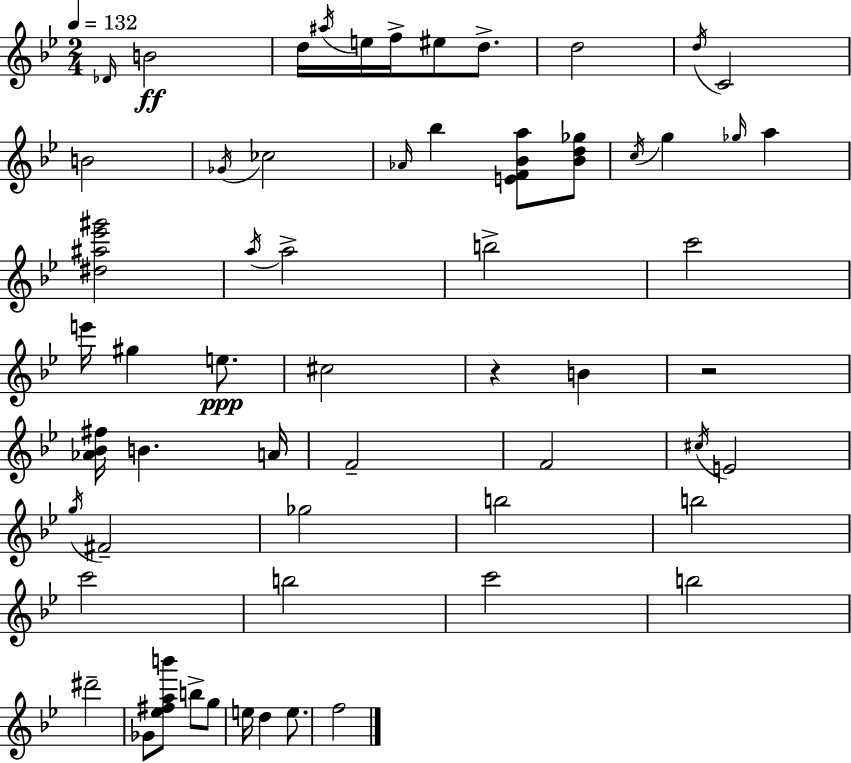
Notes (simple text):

{Db4/s} B4/h D5/s {A#5/s} E5/s F5/s E#5/e D5/e. D5/h {D5/s} C4/h B4/h {Gb4/s} Cb5/h {Ab4/s} Bb5/q [E4,F4,Bb4,A5]/e [Bb4,D5,Gb5]/e {C5/s} G5/q {Gb5/s} A5/q [D#5,A#5,Eb6,G#6]/h {A5/s} A5/h B5/h C6/h E6/s G#5/q E5/e. C#5/h R/q B4/q R/h [Ab4,Bb4,F#5]/s B4/q. A4/s F4/h F4/h {C#5/s} E4/h {G5/s} F#4/h Gb5/h B5/h B5/h C6/h B5/h C6/h B5/h D#6/h Gb4/e [Eb5,F#5,A5,B6]/e B5/e G5/e E5/s D5/q E5/e. F5/h